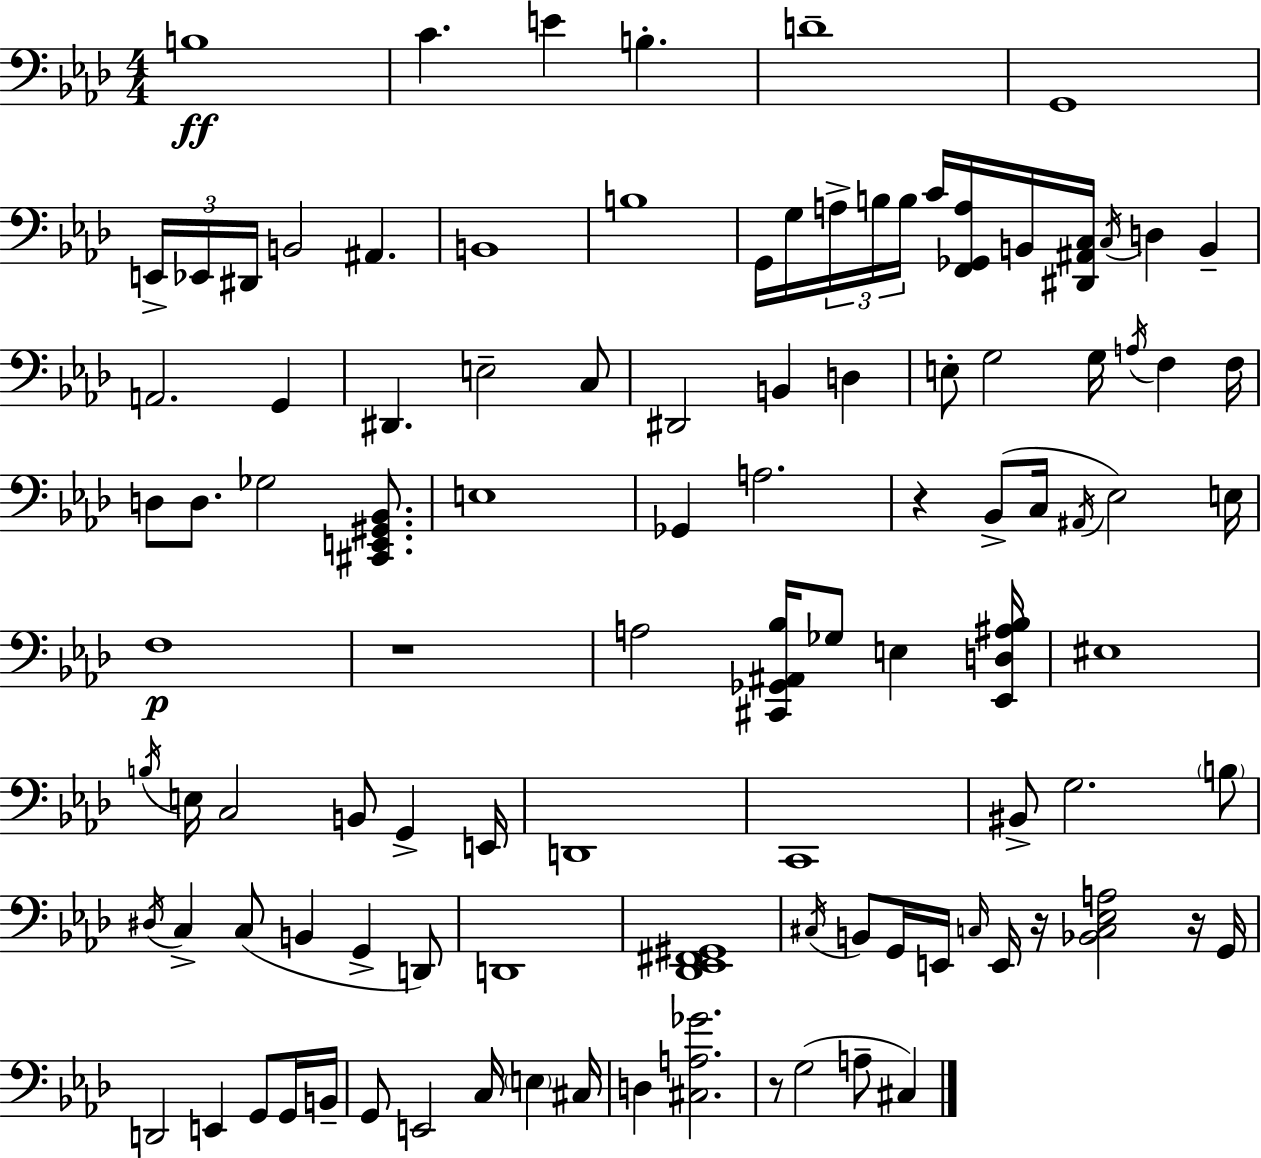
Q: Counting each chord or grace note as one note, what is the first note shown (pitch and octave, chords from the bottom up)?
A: B3